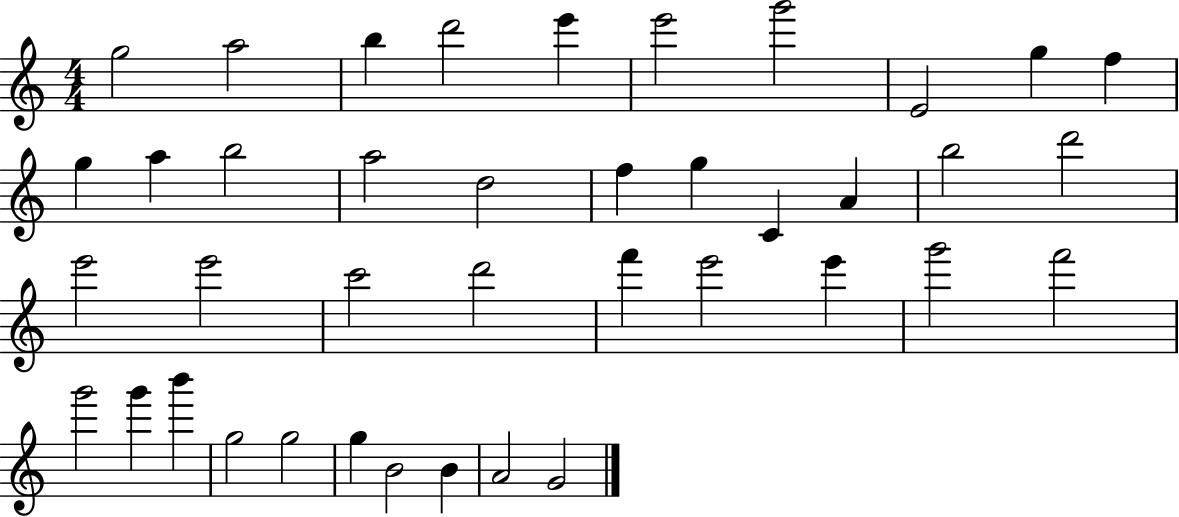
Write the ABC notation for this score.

X:1
T:
M:4/4
L:1/8
K:C
g4 a4 | b2 d'4 e'2 | e'4 g'4 | E4 g2 f2 |
g2 a2 b4 | a4 d4 | f2 g2 C2 A2 | b4 d'4 |
e'4 e'4 | c'4 d'4 | f'2 e'4 e'2 | g'4 f'4 |
g'4 g'2 b'2 | g4 g4 | g2 B4 B2 | A4 G4 |]